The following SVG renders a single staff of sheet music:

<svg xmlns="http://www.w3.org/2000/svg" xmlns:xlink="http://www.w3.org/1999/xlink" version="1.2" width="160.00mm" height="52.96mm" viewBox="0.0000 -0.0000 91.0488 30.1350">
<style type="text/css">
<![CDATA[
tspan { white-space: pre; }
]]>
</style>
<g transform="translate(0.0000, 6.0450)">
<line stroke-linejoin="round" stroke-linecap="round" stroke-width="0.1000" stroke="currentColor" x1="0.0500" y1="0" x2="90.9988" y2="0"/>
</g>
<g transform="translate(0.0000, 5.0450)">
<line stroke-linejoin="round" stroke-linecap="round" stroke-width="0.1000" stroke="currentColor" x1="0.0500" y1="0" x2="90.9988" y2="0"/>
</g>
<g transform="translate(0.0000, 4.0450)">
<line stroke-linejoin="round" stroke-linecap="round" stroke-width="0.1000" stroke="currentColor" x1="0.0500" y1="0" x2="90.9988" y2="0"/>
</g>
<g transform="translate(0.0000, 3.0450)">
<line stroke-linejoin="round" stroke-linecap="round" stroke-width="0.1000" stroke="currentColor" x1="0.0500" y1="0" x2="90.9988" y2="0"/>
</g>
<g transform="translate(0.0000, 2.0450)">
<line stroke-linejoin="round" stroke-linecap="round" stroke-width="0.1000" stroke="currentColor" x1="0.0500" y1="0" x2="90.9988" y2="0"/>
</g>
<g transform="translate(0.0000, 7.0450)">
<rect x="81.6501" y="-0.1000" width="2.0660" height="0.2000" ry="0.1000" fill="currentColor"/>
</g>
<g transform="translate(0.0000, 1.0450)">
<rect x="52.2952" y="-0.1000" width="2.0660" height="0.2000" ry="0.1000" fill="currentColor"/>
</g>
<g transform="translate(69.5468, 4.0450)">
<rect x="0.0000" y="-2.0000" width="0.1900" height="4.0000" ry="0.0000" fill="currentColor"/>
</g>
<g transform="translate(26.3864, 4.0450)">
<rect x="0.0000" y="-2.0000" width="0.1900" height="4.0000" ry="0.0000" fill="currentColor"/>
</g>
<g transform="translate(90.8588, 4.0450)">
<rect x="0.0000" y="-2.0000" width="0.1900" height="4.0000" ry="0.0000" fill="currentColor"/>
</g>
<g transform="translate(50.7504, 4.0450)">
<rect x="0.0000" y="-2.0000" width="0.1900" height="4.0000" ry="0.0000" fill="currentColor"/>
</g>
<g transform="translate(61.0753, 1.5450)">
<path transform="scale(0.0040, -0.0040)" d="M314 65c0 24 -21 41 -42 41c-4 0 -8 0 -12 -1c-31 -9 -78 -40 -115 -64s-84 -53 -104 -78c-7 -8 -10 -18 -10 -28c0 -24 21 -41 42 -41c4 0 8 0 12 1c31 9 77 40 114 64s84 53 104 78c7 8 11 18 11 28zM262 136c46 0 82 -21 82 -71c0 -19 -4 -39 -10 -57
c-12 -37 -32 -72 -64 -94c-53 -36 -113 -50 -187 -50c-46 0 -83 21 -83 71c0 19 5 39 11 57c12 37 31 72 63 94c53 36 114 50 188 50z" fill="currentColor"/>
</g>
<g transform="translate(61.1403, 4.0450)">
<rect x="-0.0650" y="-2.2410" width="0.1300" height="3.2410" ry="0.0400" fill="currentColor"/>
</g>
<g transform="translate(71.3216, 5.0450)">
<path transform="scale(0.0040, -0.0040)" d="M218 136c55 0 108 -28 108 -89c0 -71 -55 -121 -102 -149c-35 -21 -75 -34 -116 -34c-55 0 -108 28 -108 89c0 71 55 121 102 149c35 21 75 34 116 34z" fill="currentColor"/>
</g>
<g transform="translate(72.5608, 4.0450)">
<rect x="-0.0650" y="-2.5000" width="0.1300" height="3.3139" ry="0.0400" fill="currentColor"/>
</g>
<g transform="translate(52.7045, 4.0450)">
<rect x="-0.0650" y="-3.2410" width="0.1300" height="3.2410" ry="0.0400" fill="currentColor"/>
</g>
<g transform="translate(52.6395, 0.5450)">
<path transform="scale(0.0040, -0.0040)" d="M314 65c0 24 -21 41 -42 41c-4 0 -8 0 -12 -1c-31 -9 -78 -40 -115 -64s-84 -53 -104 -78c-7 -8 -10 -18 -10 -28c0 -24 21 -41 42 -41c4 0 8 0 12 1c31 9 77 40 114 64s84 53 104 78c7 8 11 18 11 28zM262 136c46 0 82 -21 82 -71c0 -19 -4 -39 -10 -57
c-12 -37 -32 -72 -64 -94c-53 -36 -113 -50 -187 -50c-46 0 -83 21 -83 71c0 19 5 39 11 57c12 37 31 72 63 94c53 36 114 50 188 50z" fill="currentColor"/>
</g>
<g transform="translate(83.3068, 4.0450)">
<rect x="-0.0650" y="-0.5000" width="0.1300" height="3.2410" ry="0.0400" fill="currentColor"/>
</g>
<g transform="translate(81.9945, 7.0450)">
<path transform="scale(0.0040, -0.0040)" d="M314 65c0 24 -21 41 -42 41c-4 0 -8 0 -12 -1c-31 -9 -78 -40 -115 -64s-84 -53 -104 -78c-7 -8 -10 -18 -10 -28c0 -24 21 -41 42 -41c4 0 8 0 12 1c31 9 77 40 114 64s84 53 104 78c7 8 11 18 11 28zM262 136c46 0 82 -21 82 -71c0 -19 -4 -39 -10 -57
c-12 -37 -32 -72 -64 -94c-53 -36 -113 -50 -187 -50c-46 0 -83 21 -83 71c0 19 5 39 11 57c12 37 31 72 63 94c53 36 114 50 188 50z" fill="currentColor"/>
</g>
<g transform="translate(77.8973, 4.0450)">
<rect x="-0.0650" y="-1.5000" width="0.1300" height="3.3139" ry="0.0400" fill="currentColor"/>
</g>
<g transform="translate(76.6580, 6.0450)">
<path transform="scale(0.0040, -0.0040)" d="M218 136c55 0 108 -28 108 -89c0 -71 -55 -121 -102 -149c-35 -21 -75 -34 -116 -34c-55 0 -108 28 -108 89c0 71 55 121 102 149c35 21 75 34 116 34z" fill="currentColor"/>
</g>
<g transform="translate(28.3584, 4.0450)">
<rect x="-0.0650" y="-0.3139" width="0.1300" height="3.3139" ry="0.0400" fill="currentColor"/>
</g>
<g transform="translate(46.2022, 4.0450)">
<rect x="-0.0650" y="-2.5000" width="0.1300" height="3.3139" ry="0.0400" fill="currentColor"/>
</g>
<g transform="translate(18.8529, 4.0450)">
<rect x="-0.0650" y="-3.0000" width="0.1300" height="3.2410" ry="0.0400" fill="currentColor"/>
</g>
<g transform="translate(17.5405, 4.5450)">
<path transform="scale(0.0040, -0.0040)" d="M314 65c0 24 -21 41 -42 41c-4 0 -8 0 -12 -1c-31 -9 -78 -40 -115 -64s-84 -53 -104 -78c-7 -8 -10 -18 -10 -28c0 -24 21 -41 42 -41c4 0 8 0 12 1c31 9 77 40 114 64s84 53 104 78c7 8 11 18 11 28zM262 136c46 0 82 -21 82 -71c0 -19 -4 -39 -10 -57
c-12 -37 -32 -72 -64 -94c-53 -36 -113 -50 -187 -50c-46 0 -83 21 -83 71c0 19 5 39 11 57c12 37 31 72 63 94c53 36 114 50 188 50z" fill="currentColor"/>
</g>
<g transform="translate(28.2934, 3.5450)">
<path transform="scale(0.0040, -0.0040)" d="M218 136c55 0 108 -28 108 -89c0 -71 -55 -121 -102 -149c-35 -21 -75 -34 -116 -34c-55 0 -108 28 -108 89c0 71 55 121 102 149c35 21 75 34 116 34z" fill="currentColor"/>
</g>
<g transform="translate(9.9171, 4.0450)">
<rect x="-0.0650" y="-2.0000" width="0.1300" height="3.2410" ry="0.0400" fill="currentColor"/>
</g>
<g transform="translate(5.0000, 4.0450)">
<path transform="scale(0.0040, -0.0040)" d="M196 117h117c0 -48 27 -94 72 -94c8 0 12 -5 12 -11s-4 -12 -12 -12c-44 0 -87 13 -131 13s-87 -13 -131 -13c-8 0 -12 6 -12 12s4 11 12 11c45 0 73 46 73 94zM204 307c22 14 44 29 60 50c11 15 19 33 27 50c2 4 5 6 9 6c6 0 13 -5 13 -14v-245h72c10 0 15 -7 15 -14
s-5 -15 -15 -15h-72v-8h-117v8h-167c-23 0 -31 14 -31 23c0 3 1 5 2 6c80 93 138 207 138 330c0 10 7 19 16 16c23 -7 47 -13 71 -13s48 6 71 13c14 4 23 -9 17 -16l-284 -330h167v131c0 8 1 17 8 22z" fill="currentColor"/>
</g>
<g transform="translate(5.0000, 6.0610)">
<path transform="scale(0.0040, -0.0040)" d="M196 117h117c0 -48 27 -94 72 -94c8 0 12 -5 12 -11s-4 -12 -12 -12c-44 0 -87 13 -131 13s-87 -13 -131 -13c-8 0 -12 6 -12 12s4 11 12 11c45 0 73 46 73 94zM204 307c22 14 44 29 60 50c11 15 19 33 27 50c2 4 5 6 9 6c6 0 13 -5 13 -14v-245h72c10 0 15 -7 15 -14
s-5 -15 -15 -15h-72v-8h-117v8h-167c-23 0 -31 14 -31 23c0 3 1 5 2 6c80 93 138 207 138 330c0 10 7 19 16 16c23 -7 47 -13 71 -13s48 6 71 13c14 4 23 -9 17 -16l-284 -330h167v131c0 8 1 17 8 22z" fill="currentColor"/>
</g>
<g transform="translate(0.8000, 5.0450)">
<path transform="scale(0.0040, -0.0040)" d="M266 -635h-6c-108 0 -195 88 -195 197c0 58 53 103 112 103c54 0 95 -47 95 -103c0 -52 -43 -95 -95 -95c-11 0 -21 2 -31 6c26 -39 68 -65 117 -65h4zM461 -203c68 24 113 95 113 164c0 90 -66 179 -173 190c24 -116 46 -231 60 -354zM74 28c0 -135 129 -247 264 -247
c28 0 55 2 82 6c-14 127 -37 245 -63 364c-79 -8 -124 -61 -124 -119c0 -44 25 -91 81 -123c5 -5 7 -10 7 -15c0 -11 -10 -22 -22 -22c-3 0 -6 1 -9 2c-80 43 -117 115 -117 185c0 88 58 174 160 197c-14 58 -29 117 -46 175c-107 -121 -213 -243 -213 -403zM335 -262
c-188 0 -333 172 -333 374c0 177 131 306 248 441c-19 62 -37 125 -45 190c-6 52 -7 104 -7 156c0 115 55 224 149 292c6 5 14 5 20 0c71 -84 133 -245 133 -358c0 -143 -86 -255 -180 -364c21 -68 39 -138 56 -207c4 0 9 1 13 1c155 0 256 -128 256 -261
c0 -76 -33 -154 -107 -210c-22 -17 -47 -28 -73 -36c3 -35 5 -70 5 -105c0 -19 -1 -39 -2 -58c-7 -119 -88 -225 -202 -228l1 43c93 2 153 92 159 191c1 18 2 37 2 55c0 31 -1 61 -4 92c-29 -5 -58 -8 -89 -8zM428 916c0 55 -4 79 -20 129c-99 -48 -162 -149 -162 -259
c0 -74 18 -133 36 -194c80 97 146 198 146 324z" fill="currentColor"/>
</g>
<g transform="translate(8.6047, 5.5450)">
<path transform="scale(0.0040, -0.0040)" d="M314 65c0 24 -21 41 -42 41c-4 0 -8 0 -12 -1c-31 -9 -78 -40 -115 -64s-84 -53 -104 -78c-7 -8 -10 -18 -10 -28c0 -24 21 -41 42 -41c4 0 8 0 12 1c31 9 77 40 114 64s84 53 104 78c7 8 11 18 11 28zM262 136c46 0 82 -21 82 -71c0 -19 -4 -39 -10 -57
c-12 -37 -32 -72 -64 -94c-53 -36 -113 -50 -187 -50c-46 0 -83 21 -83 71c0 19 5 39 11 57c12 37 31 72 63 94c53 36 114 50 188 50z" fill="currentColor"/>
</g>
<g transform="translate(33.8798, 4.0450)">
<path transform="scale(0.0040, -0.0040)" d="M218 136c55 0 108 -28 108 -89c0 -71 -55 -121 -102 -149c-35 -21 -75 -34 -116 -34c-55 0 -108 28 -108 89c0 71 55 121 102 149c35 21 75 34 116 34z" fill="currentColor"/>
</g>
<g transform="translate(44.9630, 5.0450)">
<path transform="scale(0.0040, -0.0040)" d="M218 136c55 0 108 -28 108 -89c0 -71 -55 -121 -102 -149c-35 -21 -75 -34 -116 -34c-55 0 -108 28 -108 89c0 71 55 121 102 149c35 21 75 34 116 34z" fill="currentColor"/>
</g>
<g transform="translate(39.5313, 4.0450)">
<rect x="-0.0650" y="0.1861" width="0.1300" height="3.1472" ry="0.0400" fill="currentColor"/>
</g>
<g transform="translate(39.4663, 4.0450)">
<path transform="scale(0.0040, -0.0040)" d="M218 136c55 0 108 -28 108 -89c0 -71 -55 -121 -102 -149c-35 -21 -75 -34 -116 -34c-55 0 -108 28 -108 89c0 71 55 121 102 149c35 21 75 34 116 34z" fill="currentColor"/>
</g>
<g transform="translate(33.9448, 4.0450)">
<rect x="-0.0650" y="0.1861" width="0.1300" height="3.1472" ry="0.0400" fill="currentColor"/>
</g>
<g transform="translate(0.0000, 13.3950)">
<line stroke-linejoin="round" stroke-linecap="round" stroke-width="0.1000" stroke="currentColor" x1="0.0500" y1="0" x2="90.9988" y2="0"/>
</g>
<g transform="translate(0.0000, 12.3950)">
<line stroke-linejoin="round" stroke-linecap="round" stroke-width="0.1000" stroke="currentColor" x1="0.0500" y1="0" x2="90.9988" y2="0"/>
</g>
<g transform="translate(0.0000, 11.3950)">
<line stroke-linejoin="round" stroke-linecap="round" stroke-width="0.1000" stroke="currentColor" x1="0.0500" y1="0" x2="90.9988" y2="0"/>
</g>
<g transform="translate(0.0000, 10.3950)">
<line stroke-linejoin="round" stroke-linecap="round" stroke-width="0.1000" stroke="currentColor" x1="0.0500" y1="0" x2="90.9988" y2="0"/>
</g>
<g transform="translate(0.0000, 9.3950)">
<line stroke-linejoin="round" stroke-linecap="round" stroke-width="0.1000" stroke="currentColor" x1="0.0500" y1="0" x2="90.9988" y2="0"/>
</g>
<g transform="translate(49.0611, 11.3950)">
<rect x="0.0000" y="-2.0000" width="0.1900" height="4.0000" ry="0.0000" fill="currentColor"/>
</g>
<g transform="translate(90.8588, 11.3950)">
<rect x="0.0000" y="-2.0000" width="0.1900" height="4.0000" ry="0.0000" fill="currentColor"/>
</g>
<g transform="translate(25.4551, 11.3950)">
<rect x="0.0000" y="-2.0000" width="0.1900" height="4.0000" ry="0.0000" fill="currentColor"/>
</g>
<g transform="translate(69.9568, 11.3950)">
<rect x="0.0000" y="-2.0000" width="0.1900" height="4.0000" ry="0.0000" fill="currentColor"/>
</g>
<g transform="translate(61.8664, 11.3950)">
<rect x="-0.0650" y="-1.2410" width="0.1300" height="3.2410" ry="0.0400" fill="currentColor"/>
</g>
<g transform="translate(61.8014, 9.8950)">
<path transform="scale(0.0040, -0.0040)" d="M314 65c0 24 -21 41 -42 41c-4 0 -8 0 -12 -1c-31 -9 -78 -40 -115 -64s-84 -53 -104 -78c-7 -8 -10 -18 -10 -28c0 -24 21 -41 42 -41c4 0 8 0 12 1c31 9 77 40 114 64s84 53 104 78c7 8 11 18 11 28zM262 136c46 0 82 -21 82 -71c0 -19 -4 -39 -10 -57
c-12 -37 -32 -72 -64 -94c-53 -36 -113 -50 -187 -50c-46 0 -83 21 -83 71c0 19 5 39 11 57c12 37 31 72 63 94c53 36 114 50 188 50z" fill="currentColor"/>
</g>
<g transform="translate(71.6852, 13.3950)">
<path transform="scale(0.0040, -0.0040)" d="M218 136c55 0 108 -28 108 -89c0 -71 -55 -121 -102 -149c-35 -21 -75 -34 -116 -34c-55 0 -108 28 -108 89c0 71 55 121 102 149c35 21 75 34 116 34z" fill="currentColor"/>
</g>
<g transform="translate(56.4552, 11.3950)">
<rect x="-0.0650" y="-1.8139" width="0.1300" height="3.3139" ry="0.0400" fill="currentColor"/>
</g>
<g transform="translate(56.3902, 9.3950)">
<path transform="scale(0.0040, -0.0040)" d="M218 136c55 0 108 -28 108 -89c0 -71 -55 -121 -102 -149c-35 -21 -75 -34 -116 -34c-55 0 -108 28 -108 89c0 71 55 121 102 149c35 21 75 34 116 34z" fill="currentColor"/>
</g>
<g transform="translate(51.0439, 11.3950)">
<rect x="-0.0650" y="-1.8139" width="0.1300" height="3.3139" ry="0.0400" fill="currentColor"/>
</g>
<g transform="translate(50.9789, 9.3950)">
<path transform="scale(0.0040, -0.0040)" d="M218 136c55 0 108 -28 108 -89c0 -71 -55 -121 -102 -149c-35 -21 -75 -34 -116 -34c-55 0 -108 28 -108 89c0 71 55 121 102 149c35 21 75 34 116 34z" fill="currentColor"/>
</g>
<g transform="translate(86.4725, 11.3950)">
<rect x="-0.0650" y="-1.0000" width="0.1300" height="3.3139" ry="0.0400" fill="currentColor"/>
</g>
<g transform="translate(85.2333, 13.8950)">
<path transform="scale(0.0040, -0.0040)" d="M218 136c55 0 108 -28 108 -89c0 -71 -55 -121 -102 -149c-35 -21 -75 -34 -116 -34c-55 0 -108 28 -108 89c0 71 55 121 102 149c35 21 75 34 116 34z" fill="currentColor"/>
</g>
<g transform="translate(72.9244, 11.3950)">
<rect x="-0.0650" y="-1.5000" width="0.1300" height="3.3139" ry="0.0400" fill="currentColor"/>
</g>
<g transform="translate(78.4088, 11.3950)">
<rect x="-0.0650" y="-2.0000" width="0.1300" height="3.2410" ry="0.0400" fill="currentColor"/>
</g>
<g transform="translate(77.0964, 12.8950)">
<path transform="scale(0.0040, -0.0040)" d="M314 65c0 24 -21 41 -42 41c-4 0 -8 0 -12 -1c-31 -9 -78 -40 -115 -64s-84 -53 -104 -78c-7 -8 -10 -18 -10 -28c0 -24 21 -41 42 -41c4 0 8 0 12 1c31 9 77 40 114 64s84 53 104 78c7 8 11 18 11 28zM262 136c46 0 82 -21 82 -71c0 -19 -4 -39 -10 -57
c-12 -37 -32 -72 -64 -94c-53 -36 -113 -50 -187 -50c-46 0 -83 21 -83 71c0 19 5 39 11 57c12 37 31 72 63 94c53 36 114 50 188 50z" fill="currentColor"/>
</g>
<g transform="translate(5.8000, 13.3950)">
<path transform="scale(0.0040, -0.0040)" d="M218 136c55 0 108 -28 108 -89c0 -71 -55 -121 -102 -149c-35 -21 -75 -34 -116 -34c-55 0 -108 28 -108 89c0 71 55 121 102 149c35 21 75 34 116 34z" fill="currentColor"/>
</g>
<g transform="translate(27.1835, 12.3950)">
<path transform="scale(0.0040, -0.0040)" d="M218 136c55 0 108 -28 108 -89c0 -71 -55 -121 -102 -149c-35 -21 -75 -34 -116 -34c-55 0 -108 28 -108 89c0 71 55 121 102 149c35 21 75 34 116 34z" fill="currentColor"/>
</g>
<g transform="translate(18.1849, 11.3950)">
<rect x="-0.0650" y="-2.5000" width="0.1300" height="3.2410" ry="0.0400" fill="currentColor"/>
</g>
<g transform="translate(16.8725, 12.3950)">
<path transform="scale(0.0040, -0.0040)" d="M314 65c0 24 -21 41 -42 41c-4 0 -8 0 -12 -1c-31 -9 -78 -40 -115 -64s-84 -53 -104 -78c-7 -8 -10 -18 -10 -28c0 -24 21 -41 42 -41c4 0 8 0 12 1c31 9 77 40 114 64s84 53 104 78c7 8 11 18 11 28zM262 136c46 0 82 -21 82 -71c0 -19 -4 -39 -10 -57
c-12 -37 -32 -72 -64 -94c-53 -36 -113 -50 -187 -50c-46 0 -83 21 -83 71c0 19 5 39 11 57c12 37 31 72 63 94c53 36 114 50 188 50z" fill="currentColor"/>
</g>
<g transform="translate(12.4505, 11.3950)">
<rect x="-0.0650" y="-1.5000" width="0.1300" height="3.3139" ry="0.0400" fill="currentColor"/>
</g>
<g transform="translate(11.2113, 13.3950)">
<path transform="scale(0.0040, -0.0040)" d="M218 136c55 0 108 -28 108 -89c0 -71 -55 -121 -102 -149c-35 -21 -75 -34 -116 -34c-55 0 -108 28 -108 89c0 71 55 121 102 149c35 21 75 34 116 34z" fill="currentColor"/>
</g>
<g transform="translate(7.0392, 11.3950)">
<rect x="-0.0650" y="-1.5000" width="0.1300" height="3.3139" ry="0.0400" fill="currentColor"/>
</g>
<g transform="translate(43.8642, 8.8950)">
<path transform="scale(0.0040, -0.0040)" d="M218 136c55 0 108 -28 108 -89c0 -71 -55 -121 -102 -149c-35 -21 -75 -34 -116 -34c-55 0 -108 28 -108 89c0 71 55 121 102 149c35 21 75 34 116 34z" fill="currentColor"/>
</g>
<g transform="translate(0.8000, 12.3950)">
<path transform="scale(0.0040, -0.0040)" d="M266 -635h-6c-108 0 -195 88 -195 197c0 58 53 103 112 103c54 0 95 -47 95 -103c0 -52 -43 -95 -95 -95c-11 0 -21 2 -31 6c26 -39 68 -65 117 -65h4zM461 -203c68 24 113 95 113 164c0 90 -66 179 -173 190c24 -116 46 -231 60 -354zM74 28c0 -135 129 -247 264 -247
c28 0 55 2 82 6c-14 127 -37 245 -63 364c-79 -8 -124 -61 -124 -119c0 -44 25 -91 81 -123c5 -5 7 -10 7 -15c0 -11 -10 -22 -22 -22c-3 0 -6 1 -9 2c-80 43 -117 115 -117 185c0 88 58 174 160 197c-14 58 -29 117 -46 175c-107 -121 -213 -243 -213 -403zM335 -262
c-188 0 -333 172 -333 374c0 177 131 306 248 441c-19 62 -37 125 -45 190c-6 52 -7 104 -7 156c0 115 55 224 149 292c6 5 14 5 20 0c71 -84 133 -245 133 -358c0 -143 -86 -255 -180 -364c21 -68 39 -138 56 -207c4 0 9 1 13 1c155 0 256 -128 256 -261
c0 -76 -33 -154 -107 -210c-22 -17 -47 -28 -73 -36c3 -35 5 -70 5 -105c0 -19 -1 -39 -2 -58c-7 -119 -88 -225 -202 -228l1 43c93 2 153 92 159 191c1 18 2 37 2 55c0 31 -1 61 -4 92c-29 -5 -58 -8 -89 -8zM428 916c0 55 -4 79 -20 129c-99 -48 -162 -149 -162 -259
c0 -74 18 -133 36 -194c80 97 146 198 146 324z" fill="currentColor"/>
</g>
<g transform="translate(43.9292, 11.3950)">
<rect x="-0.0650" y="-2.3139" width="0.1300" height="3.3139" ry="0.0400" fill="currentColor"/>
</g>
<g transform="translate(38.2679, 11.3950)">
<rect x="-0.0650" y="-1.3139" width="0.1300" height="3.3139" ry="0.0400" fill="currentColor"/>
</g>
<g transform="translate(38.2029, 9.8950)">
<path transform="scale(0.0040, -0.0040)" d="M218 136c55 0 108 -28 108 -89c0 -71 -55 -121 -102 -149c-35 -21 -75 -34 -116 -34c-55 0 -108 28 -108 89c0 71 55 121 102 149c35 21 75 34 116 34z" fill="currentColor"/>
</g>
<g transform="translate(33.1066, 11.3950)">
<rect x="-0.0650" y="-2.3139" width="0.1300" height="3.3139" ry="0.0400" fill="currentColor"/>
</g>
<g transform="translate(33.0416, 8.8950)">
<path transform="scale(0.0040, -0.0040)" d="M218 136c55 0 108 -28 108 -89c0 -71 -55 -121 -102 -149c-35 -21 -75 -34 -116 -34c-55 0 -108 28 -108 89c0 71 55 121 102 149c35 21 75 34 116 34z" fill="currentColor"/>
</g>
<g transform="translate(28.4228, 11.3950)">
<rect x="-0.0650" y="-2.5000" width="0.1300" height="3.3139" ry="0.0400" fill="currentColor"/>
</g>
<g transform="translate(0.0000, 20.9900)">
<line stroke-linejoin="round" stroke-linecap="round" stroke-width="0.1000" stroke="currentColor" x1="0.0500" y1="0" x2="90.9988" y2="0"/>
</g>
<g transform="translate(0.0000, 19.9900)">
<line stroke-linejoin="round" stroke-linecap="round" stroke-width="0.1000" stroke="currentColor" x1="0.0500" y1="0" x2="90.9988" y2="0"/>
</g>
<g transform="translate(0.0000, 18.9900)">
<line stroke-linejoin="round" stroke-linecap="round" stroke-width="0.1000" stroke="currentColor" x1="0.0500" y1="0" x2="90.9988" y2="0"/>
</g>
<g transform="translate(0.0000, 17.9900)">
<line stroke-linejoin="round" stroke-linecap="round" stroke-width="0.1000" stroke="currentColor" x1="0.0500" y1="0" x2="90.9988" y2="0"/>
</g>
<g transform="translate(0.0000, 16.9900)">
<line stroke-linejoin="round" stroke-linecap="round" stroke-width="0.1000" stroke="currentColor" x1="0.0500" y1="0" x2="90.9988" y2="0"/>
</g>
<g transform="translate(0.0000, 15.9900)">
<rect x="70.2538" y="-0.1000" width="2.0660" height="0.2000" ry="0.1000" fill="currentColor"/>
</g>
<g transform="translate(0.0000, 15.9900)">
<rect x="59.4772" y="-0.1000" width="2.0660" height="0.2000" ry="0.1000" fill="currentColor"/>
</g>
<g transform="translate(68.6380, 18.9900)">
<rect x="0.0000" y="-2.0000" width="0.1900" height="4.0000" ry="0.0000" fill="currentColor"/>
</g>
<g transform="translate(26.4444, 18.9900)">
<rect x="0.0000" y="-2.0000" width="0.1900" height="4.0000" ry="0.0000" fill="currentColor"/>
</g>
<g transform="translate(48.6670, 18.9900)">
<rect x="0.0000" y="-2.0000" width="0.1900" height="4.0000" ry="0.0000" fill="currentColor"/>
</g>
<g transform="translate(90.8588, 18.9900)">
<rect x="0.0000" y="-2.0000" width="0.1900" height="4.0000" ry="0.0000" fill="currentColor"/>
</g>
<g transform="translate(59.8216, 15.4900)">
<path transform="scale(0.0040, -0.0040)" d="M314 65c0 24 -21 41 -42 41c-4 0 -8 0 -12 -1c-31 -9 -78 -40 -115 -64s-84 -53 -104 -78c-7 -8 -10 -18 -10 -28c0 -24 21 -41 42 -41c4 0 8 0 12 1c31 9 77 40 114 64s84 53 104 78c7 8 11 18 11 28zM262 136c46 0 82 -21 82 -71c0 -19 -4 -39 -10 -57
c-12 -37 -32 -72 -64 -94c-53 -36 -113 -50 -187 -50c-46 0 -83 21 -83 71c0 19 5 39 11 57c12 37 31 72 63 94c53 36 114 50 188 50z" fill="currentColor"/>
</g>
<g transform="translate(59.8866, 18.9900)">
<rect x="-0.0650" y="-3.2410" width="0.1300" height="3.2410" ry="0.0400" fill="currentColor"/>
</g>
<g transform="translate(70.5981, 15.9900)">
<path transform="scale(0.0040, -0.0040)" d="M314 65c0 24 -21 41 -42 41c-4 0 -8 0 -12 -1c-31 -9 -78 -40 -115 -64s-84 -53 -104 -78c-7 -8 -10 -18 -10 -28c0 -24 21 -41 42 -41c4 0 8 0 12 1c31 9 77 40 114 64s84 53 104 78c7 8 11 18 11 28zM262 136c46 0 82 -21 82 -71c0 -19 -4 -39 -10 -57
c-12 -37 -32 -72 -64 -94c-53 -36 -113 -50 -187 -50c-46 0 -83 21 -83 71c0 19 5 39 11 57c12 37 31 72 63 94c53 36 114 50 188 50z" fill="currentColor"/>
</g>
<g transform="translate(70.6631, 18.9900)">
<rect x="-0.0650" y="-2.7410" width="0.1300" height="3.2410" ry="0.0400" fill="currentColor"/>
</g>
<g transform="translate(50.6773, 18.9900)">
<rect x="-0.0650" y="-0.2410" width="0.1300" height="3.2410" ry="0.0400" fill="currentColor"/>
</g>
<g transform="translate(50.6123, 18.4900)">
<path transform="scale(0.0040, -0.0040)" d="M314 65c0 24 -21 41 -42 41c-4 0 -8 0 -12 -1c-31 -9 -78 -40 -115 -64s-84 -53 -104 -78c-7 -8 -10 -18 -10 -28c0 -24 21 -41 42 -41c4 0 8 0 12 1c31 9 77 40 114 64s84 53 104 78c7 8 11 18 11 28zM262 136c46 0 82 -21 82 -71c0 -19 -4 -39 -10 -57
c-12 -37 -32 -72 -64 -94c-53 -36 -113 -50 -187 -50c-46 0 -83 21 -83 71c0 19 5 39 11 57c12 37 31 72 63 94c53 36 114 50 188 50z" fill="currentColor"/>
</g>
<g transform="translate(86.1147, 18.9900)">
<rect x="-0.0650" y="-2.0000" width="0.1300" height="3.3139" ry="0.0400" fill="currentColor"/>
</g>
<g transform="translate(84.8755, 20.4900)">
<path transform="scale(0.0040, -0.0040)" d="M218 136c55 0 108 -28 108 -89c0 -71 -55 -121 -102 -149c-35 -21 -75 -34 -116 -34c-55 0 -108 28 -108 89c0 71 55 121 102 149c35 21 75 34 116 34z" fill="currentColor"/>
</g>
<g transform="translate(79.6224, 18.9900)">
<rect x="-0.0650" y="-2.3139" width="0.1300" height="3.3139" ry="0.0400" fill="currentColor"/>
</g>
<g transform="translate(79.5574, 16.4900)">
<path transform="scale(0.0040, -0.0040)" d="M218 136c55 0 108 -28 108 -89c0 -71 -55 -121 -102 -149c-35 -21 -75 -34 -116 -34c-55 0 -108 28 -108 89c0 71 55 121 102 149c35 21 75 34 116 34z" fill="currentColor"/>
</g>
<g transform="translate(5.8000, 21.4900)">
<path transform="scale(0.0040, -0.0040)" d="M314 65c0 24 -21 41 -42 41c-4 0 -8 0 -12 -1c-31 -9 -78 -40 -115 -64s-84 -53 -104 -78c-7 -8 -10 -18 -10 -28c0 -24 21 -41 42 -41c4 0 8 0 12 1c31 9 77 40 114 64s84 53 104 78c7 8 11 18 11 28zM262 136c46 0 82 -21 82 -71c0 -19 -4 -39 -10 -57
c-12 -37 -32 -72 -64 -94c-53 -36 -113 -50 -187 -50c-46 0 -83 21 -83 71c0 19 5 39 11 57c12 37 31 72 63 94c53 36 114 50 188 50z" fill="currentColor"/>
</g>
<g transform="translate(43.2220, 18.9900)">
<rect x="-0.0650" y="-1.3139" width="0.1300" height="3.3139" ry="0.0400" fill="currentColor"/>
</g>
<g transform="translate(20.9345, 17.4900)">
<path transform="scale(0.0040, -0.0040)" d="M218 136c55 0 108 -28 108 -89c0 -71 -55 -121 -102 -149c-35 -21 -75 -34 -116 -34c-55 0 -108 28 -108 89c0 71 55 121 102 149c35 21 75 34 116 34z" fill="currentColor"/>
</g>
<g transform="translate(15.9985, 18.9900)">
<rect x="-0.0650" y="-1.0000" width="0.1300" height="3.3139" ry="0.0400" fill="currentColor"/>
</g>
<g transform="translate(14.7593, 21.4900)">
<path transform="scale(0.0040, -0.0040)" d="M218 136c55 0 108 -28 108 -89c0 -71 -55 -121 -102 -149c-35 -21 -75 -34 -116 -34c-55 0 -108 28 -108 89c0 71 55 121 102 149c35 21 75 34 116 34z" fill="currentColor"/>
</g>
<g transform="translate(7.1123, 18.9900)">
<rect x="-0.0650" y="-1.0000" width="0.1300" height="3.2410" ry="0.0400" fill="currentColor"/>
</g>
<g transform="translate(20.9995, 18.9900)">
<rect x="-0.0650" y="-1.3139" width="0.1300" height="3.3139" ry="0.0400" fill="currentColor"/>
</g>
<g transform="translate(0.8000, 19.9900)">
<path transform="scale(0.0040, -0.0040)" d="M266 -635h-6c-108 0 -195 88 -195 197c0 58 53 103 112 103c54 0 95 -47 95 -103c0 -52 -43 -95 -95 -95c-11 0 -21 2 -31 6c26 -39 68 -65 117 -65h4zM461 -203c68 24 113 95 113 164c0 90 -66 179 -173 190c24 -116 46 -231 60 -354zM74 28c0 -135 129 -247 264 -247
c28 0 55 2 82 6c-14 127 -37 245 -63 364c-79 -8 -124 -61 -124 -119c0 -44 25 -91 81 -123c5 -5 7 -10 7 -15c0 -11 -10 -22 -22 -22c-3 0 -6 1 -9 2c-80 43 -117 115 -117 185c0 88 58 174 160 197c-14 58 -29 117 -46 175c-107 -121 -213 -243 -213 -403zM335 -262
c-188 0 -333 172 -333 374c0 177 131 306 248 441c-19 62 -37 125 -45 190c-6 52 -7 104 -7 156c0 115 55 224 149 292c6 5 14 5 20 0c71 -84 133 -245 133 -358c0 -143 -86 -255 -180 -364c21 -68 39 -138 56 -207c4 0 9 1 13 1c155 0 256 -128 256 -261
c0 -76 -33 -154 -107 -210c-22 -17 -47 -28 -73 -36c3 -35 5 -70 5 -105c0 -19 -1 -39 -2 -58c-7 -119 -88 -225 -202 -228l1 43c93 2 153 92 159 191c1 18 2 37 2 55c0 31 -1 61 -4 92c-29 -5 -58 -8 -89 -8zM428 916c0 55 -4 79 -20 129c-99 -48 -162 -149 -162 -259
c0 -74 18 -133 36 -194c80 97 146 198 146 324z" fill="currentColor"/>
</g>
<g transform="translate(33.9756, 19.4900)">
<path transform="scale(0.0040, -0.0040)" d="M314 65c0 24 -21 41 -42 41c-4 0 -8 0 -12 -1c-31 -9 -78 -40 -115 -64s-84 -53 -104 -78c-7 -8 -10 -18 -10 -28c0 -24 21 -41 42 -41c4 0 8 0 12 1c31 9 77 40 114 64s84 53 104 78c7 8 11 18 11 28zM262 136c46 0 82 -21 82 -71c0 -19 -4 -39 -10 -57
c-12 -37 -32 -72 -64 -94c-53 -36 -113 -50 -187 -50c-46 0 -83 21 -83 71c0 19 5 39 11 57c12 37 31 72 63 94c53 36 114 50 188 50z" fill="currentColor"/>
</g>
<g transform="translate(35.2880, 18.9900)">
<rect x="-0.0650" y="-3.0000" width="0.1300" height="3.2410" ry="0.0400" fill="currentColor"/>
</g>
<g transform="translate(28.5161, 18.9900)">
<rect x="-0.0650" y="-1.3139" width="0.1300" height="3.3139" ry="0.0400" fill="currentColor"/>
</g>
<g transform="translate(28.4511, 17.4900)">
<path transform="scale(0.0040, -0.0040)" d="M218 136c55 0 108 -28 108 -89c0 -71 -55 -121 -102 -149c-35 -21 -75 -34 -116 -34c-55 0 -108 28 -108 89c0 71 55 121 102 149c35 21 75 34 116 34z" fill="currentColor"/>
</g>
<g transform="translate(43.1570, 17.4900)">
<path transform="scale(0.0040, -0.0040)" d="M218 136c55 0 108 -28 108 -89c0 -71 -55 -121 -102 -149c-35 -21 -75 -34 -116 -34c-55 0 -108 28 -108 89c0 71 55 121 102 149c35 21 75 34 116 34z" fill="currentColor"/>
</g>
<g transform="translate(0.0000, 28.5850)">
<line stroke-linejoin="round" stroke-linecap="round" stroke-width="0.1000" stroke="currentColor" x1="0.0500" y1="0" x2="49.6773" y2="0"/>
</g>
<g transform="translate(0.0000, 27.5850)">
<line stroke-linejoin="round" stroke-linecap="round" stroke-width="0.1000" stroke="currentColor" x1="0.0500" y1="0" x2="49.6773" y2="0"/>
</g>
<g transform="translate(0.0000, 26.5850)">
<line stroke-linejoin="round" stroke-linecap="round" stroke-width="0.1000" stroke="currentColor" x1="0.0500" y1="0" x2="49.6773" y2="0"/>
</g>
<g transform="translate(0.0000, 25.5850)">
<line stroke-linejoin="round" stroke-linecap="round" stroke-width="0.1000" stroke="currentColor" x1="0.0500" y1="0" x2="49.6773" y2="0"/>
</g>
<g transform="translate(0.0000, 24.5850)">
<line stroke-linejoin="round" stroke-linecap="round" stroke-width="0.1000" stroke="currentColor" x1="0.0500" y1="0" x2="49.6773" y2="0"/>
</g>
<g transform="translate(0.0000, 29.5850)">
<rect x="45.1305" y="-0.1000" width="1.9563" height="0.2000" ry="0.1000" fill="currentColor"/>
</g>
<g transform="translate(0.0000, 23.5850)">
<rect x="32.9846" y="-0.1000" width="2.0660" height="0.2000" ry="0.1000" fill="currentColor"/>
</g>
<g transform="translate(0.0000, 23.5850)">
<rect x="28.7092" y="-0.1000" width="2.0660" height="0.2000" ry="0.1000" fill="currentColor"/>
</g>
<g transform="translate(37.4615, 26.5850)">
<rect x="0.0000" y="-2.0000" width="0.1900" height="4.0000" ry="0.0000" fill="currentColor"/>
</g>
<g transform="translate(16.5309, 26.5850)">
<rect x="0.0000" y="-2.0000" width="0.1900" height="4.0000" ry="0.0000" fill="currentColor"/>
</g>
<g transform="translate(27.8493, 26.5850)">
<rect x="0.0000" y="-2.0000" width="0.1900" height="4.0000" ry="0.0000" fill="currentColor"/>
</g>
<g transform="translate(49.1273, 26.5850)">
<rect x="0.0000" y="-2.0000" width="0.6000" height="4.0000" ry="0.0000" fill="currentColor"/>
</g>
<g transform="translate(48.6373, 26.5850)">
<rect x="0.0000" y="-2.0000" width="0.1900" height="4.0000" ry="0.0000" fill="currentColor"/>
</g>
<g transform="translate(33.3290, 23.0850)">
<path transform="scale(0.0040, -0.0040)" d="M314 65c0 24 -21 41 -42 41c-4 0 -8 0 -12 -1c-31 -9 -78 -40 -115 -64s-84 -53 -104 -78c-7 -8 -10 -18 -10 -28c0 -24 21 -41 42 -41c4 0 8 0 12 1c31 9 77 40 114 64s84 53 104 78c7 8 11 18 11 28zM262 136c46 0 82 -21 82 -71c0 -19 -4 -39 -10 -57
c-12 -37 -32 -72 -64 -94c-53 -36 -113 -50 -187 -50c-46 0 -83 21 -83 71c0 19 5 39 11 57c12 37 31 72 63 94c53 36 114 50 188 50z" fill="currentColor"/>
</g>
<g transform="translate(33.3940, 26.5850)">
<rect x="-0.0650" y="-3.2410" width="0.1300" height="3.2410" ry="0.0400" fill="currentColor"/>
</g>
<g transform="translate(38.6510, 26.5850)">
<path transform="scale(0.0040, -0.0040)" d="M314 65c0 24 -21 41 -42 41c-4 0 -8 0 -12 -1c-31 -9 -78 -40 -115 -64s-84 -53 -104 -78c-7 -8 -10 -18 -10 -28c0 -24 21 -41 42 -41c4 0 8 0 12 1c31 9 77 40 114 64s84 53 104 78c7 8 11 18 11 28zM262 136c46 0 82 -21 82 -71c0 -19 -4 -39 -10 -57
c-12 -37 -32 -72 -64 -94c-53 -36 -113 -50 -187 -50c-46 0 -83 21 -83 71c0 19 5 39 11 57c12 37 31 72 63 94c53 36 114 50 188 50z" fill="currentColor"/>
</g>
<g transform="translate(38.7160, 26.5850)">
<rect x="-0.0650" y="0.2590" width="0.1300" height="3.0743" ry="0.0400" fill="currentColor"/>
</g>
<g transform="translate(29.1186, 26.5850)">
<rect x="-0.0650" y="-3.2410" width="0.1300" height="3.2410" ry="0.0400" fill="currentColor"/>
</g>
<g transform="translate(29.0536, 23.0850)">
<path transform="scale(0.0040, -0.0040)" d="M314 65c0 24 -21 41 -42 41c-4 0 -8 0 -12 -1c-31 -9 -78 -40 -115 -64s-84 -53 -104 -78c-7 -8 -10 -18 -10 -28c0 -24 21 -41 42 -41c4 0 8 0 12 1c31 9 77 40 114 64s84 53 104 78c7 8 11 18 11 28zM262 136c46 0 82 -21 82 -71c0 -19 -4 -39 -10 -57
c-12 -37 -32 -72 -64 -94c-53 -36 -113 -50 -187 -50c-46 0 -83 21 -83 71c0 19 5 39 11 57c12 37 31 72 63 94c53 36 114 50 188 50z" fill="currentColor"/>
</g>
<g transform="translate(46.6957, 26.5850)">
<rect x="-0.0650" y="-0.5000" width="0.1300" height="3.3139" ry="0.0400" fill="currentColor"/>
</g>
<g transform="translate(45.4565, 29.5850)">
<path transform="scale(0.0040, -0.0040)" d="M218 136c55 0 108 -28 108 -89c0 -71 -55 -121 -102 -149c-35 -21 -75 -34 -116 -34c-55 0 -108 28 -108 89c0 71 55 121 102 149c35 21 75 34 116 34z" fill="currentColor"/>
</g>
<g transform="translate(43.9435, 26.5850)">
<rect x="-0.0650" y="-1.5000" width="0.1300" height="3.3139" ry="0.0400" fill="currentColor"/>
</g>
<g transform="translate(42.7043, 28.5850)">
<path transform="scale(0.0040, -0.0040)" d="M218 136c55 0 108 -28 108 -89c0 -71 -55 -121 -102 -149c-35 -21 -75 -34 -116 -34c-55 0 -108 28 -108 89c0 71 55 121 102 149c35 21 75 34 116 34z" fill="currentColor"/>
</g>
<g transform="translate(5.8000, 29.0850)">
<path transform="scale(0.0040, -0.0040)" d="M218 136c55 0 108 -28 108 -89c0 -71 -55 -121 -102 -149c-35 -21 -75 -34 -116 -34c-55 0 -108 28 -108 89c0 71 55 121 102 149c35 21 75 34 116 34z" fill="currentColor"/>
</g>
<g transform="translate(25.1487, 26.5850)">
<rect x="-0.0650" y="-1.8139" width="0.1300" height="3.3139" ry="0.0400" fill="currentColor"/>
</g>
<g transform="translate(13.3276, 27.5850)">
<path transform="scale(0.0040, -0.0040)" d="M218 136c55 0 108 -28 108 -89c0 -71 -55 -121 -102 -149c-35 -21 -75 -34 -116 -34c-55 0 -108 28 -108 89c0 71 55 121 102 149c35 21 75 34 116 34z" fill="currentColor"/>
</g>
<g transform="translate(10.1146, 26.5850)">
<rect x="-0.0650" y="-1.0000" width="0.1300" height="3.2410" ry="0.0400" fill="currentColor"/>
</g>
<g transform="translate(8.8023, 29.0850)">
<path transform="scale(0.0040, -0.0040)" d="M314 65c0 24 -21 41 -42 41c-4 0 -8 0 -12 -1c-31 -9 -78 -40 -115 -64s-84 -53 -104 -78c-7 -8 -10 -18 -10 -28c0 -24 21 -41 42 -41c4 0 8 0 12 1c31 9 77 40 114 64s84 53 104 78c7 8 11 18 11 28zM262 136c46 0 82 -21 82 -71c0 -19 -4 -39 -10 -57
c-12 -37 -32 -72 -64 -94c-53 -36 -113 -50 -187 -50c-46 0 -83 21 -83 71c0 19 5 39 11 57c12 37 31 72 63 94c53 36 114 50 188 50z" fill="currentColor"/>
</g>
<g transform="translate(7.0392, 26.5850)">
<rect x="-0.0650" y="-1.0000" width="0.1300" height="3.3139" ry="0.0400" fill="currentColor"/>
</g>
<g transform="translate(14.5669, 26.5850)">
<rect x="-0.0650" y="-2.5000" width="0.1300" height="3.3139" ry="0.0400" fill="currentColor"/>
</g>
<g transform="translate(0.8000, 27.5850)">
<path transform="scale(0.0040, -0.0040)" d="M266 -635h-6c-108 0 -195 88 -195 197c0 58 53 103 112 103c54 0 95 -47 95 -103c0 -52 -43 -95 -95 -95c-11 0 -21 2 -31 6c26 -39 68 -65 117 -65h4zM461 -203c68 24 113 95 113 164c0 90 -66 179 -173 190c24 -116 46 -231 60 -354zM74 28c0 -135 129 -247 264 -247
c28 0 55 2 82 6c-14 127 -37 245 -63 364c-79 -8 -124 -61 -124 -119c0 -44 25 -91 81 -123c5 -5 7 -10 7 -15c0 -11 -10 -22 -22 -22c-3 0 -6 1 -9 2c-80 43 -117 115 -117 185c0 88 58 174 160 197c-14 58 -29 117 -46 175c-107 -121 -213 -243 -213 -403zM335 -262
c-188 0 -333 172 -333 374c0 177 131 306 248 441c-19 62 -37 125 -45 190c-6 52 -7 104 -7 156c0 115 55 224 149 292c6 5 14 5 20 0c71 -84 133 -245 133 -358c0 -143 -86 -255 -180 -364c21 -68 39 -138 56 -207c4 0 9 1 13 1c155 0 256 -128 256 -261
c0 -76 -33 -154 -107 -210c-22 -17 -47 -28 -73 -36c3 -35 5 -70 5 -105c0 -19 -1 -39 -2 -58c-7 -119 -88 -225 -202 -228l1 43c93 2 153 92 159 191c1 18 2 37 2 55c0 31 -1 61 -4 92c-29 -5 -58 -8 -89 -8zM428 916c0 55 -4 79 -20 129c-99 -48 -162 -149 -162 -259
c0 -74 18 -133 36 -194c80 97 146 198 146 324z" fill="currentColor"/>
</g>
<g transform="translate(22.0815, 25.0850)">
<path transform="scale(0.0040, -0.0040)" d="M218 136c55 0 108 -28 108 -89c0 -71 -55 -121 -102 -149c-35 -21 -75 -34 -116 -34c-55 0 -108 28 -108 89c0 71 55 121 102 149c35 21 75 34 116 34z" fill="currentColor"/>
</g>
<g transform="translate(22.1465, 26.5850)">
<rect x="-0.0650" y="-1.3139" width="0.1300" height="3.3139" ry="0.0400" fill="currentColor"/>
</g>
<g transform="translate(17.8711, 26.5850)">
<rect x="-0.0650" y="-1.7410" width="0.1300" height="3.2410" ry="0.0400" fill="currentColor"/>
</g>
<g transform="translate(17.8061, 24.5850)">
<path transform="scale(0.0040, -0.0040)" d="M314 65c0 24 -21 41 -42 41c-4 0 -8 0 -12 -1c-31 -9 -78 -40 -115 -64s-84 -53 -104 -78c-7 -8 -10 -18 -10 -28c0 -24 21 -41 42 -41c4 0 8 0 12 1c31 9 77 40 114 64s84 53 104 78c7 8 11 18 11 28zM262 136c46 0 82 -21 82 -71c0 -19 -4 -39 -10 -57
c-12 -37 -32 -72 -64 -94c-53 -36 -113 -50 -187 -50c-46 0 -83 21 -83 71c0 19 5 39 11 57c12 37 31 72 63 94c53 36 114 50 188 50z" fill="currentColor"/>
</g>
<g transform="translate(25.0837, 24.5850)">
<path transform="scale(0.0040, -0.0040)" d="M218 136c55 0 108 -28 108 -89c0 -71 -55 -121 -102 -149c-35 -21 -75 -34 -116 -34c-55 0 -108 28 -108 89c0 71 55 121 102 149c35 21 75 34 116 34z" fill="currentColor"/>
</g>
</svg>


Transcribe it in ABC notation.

X:1
T:
M:4/4
L:1/8
K:C
F4 A4 | c2 B2 B2 G2 | b4 g4 | G2 E2 C4 |
E2 E2 G4 | G2 g2 e2 g2 | f2 f2 e4 | E2 F4 D2 |
D4 D2 e2 | e2 A4 e2 | c4 b4 | a4 g2 F2 |
D2 D4 G2 | f4 e2 f2 | b4 b4 | B4 E2 C2 |]